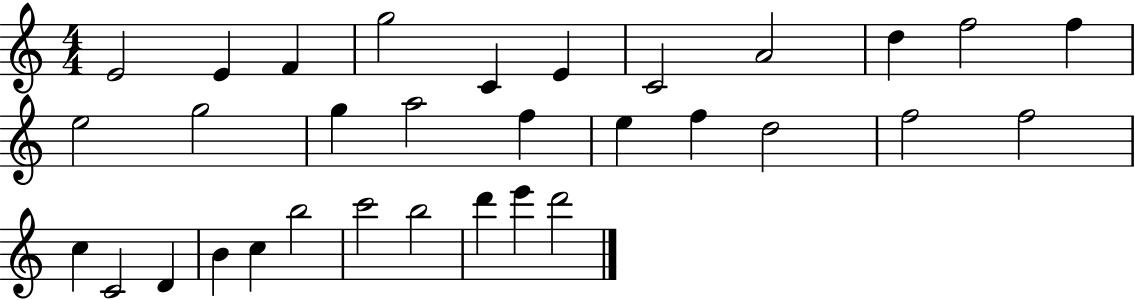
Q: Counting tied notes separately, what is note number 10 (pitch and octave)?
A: F5